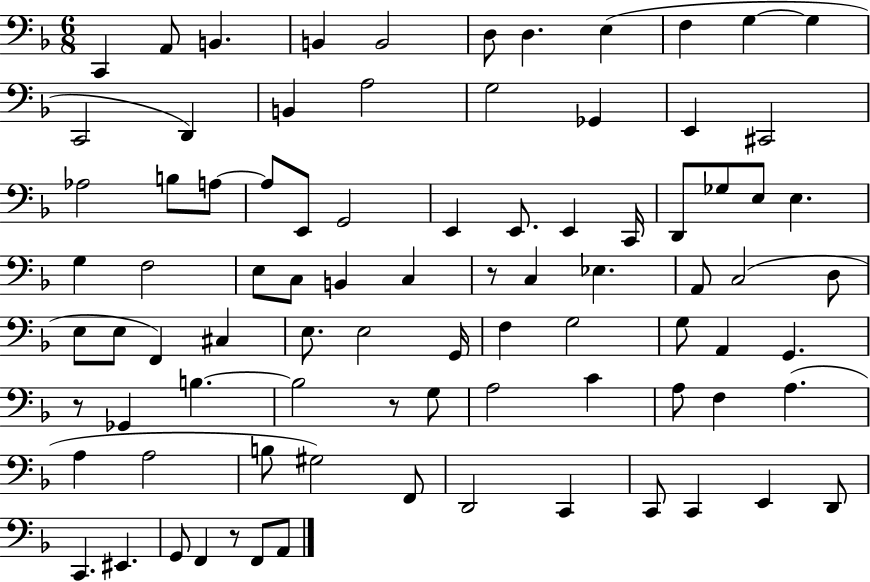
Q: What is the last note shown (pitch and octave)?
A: A2